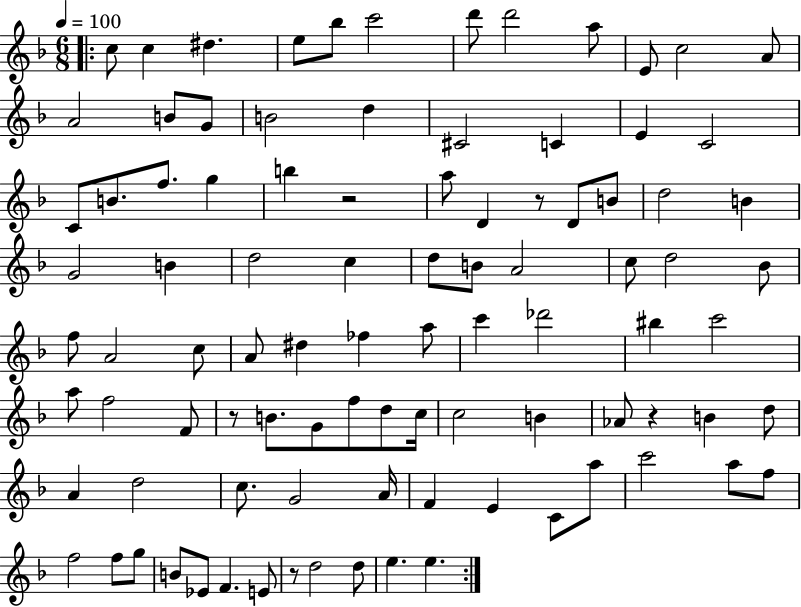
{
  \clef treble
  \numericTimeSignature
  \time 6/8
  \key f \major
  \tempo 4 = 100
  \repeat volta 2 { \bar ".|:" c''8 c''4 dis''4. | e''8 bes''8 c'''2 | d'''8 d'''2 a''8 | e'8 c''2 a'8 | \break a'2 b'8 g'8 | b'2 d''4 | cis'2 c'4 | e'4 c'2 | \break c'8 b'8. f''8. g''4 | b''4 r2 | a''8 d'4 r8 d'8 b'8 | d''2 b'4 | \break g'2 b'4 | d''2 c''4 | d''8 b'8 a'2 | c''8 d''2 bes'8 | \break f''8 a'2 c''8 | a'8 dis''4 fes''4 a''8 | c'''4 des'''2 | bis''4 c'''2 | \break a''8 f''2 f'8 | r8 b'8. g'8 f''8 d''8 c''16 | c''2 b'4 | aes'8 r4 b'4 d''8 | \break a'4 d''2 | c''8. g'2 a'16 | f'4 e'4 c'8 a''8 | c'''2 a''8 f''8 | \break f''2 f''8 g''8 | b'8 ees'8 f'4. e'8 | r8 d''2 d''8 | e''4. e''4. | \break }
}